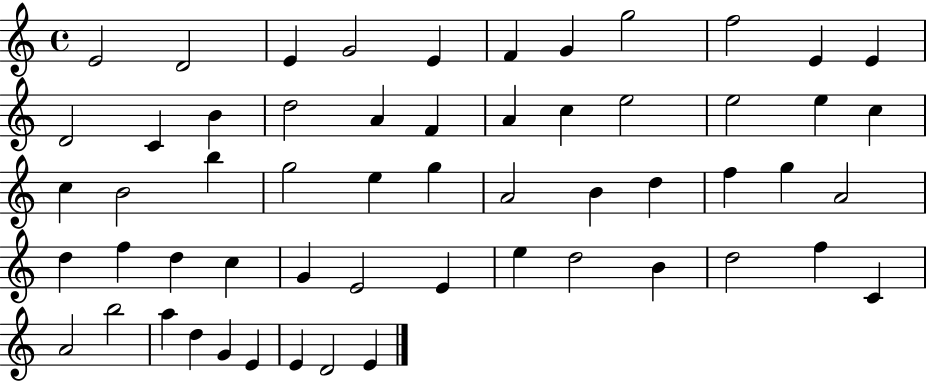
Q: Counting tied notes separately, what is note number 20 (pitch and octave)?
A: E5